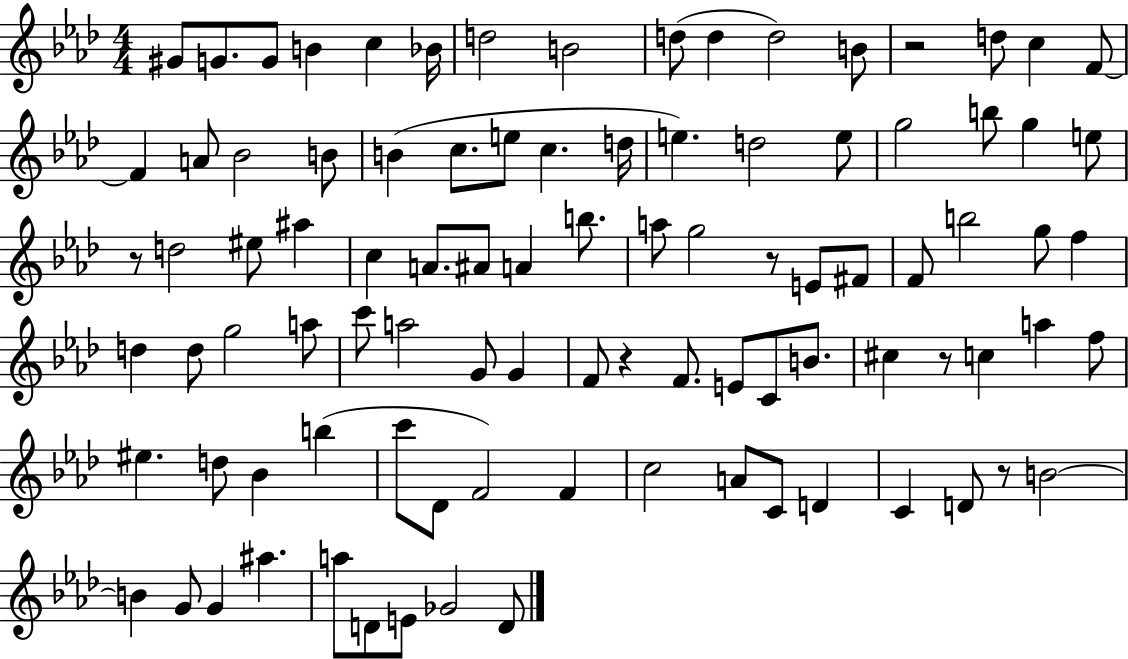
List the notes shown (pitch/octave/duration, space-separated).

G#4/e G4/e. G4/e B4/q C5/q Bb4/s D5/h B4/h D5/e D5/q D5/h B4/e R/h D5/e C5/q F4/e F4/q A4/e Bb4/h B4/e B4/q C5/e. E5/e C5/q. D5/s E5/q. D5/h E5/e G5/h B5/e G5/q E5/e R/e D5/h E#5/e A#5/q C5/q A4/e. A#4/e A4/q B5/e. A5/e G5/h R/e E4/e F#4/e F4/e B5/h G5/e F5/q D5/q D5/e G5/h A5/e C6/e A5/h G4/e G4/q F4/e R/q F4/e. E4/e C4/e B4/e. C#5/q R/e C5/q A5/q F5/e E#5/q. D5/e Bb4/q B5/q C6/e Db4/e F4/h F4/q C5/h A4/e C4/e D4/q C4/q D4/e R/e B4/h B4/q G4/e G4/q A#5/q. A5/e D4/e E4/e Gb4/h D4/e